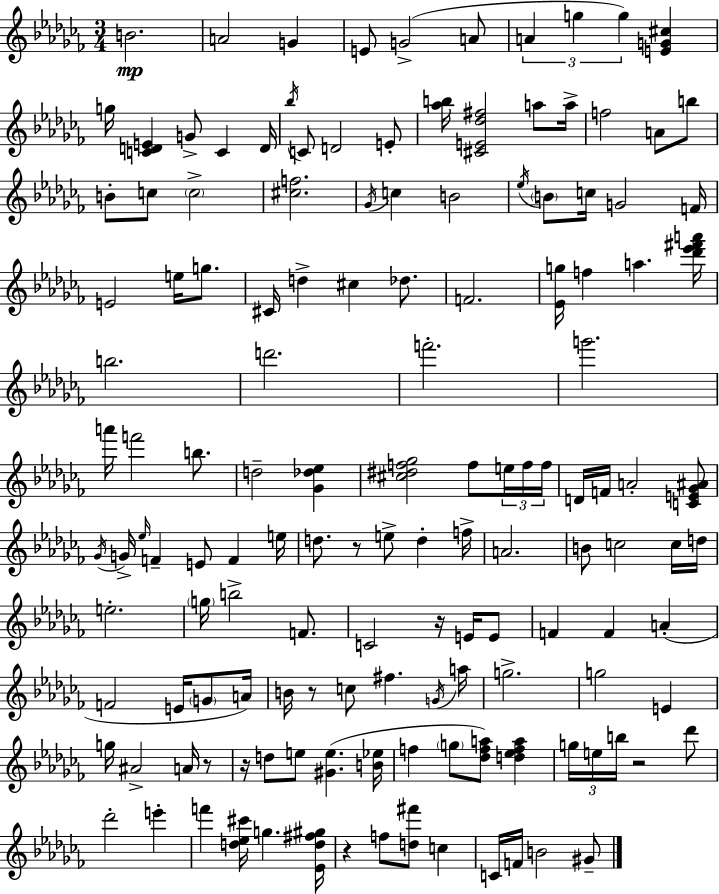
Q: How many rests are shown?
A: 7